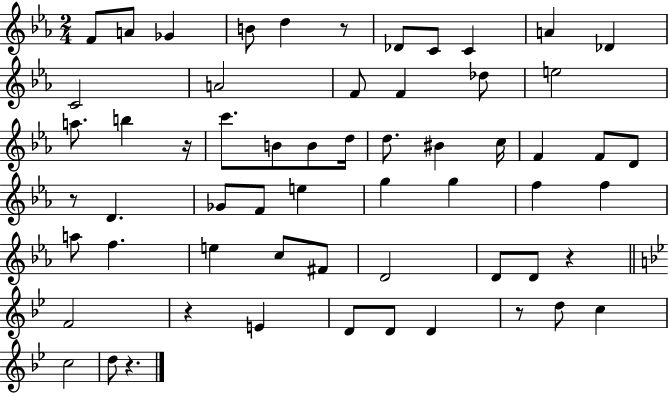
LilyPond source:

{
  \clef treble
  \numericTimeSignature
  \time 2/4
  \key ees \major
  f'8 a'8 ges'4 | b'8 d''4 r8 | des'8 c'8 c'4 | a'4 des'4 | \break c'2 | a'2 | f'8 f'4 des''8 | e''2 | \break a''8. b''4 r16 | c'''8. b'8 b'8 d''16 | d''8. bis'4 c''16 | f'4 f'8 d'8 | \break r8 d'4. | ges'8 f'8 e''4 | g''4 g''4 | f''4 f''4 | \break a''8 f''4. | e''4 c''8 fis'8 | d'2 | d'8 d'8 r4 | \break \bar "||" \break \key bes \major f'2 | r4 e'4 | d'8 d'8 d'4 | r8 d''8 c''4 | \break c''2 | d''8 r4. | \bar "|."
}